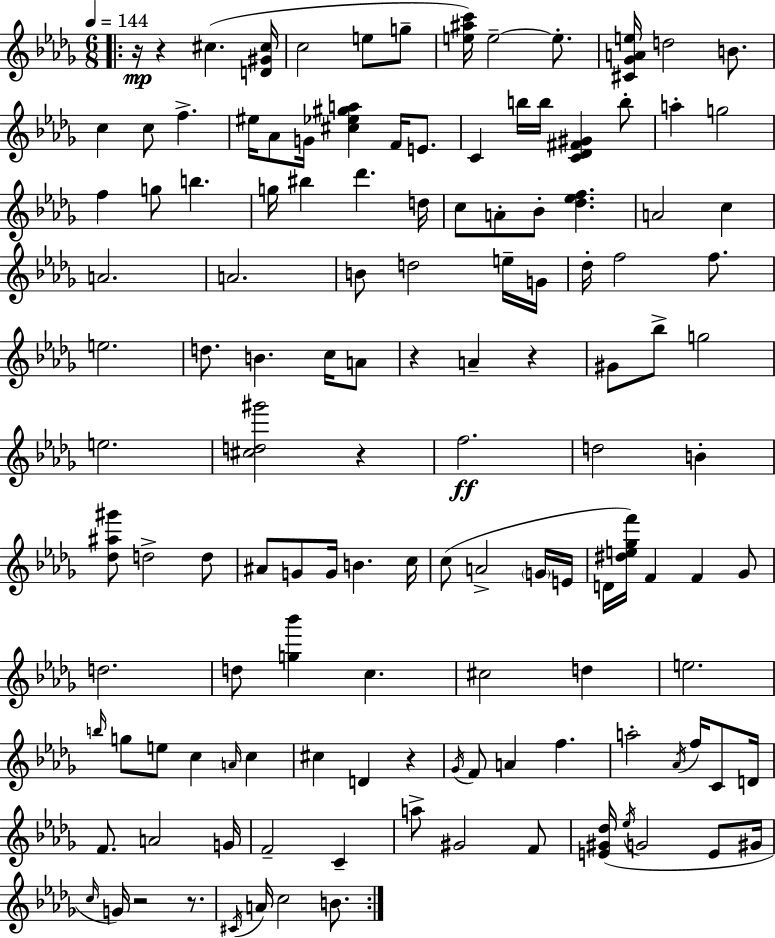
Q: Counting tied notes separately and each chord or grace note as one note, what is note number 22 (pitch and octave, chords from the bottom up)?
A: B5